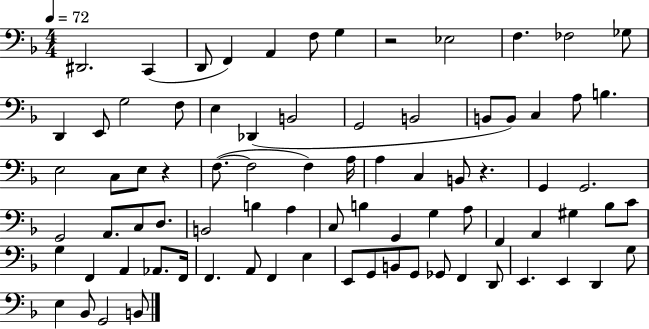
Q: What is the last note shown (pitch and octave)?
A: B2